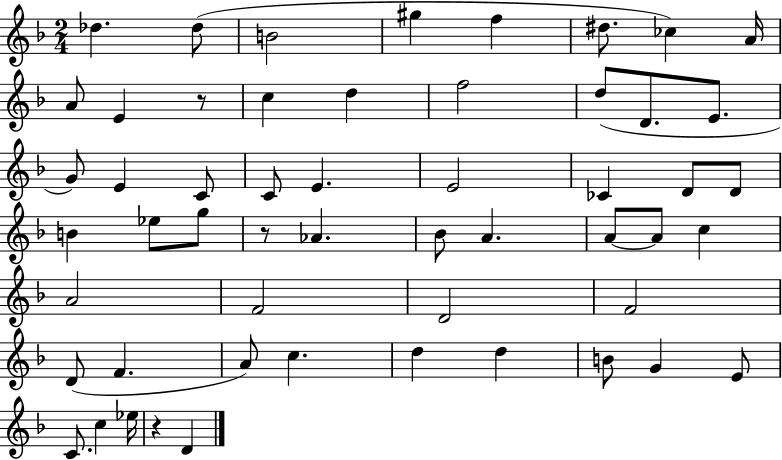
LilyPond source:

{
  \clef treble
  \numericTimeSignature
  \time 2/4
  \key f \major
  des''4. des''8( | b'2 | gis''4 f''4 | dis''8. ces''4) a'16 | \break a'8 e'4 r8 | c''4 d''4 | f''2 | d''8( d'8. e'8. | \break g'8) e'4 c'8 | c'8 e'4. | e'2 | ces'4 d'8 d'8 | \break b'4 ees''8 g''8 | r8 aes'4. | bes'8 a'4. | a'8~ a'8 c''4 | \break a'2 | f'2 | d'2 | f'2 | \break d'8( f'4. | a'8) c''4. | d''4 d''4 | b'8 g'4 e'8 | \break c'8. c''4 ees''16 | r4 d'4 | \bar "|."
}